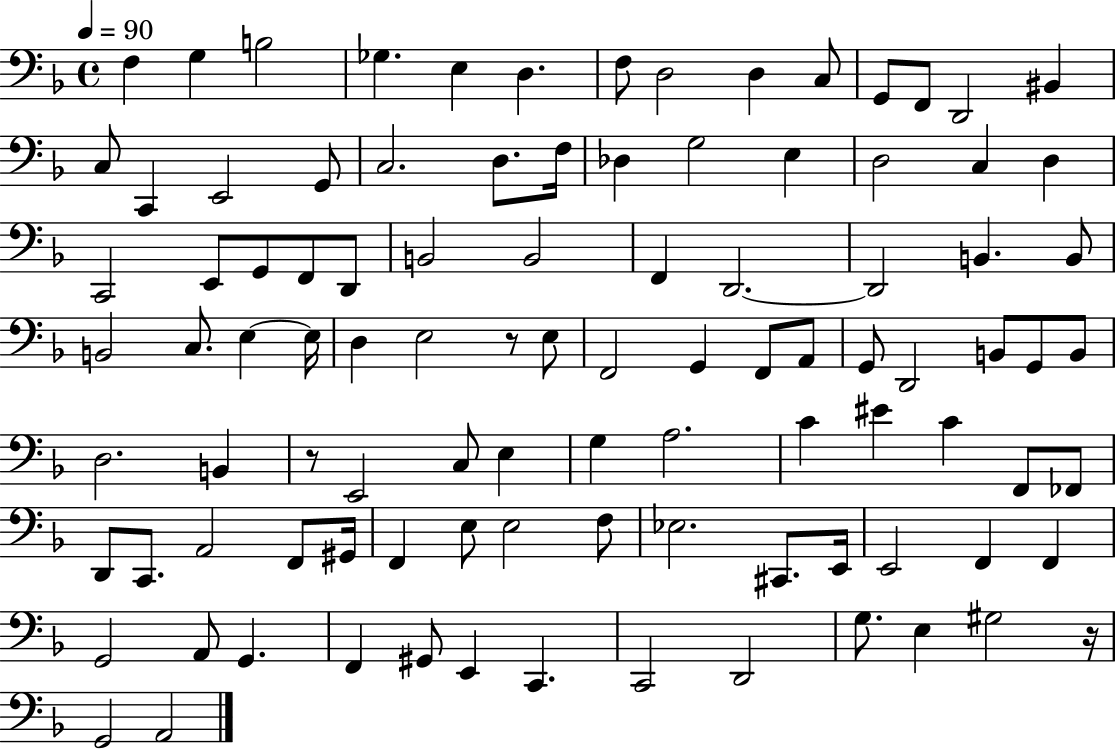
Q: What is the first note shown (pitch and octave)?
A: F3